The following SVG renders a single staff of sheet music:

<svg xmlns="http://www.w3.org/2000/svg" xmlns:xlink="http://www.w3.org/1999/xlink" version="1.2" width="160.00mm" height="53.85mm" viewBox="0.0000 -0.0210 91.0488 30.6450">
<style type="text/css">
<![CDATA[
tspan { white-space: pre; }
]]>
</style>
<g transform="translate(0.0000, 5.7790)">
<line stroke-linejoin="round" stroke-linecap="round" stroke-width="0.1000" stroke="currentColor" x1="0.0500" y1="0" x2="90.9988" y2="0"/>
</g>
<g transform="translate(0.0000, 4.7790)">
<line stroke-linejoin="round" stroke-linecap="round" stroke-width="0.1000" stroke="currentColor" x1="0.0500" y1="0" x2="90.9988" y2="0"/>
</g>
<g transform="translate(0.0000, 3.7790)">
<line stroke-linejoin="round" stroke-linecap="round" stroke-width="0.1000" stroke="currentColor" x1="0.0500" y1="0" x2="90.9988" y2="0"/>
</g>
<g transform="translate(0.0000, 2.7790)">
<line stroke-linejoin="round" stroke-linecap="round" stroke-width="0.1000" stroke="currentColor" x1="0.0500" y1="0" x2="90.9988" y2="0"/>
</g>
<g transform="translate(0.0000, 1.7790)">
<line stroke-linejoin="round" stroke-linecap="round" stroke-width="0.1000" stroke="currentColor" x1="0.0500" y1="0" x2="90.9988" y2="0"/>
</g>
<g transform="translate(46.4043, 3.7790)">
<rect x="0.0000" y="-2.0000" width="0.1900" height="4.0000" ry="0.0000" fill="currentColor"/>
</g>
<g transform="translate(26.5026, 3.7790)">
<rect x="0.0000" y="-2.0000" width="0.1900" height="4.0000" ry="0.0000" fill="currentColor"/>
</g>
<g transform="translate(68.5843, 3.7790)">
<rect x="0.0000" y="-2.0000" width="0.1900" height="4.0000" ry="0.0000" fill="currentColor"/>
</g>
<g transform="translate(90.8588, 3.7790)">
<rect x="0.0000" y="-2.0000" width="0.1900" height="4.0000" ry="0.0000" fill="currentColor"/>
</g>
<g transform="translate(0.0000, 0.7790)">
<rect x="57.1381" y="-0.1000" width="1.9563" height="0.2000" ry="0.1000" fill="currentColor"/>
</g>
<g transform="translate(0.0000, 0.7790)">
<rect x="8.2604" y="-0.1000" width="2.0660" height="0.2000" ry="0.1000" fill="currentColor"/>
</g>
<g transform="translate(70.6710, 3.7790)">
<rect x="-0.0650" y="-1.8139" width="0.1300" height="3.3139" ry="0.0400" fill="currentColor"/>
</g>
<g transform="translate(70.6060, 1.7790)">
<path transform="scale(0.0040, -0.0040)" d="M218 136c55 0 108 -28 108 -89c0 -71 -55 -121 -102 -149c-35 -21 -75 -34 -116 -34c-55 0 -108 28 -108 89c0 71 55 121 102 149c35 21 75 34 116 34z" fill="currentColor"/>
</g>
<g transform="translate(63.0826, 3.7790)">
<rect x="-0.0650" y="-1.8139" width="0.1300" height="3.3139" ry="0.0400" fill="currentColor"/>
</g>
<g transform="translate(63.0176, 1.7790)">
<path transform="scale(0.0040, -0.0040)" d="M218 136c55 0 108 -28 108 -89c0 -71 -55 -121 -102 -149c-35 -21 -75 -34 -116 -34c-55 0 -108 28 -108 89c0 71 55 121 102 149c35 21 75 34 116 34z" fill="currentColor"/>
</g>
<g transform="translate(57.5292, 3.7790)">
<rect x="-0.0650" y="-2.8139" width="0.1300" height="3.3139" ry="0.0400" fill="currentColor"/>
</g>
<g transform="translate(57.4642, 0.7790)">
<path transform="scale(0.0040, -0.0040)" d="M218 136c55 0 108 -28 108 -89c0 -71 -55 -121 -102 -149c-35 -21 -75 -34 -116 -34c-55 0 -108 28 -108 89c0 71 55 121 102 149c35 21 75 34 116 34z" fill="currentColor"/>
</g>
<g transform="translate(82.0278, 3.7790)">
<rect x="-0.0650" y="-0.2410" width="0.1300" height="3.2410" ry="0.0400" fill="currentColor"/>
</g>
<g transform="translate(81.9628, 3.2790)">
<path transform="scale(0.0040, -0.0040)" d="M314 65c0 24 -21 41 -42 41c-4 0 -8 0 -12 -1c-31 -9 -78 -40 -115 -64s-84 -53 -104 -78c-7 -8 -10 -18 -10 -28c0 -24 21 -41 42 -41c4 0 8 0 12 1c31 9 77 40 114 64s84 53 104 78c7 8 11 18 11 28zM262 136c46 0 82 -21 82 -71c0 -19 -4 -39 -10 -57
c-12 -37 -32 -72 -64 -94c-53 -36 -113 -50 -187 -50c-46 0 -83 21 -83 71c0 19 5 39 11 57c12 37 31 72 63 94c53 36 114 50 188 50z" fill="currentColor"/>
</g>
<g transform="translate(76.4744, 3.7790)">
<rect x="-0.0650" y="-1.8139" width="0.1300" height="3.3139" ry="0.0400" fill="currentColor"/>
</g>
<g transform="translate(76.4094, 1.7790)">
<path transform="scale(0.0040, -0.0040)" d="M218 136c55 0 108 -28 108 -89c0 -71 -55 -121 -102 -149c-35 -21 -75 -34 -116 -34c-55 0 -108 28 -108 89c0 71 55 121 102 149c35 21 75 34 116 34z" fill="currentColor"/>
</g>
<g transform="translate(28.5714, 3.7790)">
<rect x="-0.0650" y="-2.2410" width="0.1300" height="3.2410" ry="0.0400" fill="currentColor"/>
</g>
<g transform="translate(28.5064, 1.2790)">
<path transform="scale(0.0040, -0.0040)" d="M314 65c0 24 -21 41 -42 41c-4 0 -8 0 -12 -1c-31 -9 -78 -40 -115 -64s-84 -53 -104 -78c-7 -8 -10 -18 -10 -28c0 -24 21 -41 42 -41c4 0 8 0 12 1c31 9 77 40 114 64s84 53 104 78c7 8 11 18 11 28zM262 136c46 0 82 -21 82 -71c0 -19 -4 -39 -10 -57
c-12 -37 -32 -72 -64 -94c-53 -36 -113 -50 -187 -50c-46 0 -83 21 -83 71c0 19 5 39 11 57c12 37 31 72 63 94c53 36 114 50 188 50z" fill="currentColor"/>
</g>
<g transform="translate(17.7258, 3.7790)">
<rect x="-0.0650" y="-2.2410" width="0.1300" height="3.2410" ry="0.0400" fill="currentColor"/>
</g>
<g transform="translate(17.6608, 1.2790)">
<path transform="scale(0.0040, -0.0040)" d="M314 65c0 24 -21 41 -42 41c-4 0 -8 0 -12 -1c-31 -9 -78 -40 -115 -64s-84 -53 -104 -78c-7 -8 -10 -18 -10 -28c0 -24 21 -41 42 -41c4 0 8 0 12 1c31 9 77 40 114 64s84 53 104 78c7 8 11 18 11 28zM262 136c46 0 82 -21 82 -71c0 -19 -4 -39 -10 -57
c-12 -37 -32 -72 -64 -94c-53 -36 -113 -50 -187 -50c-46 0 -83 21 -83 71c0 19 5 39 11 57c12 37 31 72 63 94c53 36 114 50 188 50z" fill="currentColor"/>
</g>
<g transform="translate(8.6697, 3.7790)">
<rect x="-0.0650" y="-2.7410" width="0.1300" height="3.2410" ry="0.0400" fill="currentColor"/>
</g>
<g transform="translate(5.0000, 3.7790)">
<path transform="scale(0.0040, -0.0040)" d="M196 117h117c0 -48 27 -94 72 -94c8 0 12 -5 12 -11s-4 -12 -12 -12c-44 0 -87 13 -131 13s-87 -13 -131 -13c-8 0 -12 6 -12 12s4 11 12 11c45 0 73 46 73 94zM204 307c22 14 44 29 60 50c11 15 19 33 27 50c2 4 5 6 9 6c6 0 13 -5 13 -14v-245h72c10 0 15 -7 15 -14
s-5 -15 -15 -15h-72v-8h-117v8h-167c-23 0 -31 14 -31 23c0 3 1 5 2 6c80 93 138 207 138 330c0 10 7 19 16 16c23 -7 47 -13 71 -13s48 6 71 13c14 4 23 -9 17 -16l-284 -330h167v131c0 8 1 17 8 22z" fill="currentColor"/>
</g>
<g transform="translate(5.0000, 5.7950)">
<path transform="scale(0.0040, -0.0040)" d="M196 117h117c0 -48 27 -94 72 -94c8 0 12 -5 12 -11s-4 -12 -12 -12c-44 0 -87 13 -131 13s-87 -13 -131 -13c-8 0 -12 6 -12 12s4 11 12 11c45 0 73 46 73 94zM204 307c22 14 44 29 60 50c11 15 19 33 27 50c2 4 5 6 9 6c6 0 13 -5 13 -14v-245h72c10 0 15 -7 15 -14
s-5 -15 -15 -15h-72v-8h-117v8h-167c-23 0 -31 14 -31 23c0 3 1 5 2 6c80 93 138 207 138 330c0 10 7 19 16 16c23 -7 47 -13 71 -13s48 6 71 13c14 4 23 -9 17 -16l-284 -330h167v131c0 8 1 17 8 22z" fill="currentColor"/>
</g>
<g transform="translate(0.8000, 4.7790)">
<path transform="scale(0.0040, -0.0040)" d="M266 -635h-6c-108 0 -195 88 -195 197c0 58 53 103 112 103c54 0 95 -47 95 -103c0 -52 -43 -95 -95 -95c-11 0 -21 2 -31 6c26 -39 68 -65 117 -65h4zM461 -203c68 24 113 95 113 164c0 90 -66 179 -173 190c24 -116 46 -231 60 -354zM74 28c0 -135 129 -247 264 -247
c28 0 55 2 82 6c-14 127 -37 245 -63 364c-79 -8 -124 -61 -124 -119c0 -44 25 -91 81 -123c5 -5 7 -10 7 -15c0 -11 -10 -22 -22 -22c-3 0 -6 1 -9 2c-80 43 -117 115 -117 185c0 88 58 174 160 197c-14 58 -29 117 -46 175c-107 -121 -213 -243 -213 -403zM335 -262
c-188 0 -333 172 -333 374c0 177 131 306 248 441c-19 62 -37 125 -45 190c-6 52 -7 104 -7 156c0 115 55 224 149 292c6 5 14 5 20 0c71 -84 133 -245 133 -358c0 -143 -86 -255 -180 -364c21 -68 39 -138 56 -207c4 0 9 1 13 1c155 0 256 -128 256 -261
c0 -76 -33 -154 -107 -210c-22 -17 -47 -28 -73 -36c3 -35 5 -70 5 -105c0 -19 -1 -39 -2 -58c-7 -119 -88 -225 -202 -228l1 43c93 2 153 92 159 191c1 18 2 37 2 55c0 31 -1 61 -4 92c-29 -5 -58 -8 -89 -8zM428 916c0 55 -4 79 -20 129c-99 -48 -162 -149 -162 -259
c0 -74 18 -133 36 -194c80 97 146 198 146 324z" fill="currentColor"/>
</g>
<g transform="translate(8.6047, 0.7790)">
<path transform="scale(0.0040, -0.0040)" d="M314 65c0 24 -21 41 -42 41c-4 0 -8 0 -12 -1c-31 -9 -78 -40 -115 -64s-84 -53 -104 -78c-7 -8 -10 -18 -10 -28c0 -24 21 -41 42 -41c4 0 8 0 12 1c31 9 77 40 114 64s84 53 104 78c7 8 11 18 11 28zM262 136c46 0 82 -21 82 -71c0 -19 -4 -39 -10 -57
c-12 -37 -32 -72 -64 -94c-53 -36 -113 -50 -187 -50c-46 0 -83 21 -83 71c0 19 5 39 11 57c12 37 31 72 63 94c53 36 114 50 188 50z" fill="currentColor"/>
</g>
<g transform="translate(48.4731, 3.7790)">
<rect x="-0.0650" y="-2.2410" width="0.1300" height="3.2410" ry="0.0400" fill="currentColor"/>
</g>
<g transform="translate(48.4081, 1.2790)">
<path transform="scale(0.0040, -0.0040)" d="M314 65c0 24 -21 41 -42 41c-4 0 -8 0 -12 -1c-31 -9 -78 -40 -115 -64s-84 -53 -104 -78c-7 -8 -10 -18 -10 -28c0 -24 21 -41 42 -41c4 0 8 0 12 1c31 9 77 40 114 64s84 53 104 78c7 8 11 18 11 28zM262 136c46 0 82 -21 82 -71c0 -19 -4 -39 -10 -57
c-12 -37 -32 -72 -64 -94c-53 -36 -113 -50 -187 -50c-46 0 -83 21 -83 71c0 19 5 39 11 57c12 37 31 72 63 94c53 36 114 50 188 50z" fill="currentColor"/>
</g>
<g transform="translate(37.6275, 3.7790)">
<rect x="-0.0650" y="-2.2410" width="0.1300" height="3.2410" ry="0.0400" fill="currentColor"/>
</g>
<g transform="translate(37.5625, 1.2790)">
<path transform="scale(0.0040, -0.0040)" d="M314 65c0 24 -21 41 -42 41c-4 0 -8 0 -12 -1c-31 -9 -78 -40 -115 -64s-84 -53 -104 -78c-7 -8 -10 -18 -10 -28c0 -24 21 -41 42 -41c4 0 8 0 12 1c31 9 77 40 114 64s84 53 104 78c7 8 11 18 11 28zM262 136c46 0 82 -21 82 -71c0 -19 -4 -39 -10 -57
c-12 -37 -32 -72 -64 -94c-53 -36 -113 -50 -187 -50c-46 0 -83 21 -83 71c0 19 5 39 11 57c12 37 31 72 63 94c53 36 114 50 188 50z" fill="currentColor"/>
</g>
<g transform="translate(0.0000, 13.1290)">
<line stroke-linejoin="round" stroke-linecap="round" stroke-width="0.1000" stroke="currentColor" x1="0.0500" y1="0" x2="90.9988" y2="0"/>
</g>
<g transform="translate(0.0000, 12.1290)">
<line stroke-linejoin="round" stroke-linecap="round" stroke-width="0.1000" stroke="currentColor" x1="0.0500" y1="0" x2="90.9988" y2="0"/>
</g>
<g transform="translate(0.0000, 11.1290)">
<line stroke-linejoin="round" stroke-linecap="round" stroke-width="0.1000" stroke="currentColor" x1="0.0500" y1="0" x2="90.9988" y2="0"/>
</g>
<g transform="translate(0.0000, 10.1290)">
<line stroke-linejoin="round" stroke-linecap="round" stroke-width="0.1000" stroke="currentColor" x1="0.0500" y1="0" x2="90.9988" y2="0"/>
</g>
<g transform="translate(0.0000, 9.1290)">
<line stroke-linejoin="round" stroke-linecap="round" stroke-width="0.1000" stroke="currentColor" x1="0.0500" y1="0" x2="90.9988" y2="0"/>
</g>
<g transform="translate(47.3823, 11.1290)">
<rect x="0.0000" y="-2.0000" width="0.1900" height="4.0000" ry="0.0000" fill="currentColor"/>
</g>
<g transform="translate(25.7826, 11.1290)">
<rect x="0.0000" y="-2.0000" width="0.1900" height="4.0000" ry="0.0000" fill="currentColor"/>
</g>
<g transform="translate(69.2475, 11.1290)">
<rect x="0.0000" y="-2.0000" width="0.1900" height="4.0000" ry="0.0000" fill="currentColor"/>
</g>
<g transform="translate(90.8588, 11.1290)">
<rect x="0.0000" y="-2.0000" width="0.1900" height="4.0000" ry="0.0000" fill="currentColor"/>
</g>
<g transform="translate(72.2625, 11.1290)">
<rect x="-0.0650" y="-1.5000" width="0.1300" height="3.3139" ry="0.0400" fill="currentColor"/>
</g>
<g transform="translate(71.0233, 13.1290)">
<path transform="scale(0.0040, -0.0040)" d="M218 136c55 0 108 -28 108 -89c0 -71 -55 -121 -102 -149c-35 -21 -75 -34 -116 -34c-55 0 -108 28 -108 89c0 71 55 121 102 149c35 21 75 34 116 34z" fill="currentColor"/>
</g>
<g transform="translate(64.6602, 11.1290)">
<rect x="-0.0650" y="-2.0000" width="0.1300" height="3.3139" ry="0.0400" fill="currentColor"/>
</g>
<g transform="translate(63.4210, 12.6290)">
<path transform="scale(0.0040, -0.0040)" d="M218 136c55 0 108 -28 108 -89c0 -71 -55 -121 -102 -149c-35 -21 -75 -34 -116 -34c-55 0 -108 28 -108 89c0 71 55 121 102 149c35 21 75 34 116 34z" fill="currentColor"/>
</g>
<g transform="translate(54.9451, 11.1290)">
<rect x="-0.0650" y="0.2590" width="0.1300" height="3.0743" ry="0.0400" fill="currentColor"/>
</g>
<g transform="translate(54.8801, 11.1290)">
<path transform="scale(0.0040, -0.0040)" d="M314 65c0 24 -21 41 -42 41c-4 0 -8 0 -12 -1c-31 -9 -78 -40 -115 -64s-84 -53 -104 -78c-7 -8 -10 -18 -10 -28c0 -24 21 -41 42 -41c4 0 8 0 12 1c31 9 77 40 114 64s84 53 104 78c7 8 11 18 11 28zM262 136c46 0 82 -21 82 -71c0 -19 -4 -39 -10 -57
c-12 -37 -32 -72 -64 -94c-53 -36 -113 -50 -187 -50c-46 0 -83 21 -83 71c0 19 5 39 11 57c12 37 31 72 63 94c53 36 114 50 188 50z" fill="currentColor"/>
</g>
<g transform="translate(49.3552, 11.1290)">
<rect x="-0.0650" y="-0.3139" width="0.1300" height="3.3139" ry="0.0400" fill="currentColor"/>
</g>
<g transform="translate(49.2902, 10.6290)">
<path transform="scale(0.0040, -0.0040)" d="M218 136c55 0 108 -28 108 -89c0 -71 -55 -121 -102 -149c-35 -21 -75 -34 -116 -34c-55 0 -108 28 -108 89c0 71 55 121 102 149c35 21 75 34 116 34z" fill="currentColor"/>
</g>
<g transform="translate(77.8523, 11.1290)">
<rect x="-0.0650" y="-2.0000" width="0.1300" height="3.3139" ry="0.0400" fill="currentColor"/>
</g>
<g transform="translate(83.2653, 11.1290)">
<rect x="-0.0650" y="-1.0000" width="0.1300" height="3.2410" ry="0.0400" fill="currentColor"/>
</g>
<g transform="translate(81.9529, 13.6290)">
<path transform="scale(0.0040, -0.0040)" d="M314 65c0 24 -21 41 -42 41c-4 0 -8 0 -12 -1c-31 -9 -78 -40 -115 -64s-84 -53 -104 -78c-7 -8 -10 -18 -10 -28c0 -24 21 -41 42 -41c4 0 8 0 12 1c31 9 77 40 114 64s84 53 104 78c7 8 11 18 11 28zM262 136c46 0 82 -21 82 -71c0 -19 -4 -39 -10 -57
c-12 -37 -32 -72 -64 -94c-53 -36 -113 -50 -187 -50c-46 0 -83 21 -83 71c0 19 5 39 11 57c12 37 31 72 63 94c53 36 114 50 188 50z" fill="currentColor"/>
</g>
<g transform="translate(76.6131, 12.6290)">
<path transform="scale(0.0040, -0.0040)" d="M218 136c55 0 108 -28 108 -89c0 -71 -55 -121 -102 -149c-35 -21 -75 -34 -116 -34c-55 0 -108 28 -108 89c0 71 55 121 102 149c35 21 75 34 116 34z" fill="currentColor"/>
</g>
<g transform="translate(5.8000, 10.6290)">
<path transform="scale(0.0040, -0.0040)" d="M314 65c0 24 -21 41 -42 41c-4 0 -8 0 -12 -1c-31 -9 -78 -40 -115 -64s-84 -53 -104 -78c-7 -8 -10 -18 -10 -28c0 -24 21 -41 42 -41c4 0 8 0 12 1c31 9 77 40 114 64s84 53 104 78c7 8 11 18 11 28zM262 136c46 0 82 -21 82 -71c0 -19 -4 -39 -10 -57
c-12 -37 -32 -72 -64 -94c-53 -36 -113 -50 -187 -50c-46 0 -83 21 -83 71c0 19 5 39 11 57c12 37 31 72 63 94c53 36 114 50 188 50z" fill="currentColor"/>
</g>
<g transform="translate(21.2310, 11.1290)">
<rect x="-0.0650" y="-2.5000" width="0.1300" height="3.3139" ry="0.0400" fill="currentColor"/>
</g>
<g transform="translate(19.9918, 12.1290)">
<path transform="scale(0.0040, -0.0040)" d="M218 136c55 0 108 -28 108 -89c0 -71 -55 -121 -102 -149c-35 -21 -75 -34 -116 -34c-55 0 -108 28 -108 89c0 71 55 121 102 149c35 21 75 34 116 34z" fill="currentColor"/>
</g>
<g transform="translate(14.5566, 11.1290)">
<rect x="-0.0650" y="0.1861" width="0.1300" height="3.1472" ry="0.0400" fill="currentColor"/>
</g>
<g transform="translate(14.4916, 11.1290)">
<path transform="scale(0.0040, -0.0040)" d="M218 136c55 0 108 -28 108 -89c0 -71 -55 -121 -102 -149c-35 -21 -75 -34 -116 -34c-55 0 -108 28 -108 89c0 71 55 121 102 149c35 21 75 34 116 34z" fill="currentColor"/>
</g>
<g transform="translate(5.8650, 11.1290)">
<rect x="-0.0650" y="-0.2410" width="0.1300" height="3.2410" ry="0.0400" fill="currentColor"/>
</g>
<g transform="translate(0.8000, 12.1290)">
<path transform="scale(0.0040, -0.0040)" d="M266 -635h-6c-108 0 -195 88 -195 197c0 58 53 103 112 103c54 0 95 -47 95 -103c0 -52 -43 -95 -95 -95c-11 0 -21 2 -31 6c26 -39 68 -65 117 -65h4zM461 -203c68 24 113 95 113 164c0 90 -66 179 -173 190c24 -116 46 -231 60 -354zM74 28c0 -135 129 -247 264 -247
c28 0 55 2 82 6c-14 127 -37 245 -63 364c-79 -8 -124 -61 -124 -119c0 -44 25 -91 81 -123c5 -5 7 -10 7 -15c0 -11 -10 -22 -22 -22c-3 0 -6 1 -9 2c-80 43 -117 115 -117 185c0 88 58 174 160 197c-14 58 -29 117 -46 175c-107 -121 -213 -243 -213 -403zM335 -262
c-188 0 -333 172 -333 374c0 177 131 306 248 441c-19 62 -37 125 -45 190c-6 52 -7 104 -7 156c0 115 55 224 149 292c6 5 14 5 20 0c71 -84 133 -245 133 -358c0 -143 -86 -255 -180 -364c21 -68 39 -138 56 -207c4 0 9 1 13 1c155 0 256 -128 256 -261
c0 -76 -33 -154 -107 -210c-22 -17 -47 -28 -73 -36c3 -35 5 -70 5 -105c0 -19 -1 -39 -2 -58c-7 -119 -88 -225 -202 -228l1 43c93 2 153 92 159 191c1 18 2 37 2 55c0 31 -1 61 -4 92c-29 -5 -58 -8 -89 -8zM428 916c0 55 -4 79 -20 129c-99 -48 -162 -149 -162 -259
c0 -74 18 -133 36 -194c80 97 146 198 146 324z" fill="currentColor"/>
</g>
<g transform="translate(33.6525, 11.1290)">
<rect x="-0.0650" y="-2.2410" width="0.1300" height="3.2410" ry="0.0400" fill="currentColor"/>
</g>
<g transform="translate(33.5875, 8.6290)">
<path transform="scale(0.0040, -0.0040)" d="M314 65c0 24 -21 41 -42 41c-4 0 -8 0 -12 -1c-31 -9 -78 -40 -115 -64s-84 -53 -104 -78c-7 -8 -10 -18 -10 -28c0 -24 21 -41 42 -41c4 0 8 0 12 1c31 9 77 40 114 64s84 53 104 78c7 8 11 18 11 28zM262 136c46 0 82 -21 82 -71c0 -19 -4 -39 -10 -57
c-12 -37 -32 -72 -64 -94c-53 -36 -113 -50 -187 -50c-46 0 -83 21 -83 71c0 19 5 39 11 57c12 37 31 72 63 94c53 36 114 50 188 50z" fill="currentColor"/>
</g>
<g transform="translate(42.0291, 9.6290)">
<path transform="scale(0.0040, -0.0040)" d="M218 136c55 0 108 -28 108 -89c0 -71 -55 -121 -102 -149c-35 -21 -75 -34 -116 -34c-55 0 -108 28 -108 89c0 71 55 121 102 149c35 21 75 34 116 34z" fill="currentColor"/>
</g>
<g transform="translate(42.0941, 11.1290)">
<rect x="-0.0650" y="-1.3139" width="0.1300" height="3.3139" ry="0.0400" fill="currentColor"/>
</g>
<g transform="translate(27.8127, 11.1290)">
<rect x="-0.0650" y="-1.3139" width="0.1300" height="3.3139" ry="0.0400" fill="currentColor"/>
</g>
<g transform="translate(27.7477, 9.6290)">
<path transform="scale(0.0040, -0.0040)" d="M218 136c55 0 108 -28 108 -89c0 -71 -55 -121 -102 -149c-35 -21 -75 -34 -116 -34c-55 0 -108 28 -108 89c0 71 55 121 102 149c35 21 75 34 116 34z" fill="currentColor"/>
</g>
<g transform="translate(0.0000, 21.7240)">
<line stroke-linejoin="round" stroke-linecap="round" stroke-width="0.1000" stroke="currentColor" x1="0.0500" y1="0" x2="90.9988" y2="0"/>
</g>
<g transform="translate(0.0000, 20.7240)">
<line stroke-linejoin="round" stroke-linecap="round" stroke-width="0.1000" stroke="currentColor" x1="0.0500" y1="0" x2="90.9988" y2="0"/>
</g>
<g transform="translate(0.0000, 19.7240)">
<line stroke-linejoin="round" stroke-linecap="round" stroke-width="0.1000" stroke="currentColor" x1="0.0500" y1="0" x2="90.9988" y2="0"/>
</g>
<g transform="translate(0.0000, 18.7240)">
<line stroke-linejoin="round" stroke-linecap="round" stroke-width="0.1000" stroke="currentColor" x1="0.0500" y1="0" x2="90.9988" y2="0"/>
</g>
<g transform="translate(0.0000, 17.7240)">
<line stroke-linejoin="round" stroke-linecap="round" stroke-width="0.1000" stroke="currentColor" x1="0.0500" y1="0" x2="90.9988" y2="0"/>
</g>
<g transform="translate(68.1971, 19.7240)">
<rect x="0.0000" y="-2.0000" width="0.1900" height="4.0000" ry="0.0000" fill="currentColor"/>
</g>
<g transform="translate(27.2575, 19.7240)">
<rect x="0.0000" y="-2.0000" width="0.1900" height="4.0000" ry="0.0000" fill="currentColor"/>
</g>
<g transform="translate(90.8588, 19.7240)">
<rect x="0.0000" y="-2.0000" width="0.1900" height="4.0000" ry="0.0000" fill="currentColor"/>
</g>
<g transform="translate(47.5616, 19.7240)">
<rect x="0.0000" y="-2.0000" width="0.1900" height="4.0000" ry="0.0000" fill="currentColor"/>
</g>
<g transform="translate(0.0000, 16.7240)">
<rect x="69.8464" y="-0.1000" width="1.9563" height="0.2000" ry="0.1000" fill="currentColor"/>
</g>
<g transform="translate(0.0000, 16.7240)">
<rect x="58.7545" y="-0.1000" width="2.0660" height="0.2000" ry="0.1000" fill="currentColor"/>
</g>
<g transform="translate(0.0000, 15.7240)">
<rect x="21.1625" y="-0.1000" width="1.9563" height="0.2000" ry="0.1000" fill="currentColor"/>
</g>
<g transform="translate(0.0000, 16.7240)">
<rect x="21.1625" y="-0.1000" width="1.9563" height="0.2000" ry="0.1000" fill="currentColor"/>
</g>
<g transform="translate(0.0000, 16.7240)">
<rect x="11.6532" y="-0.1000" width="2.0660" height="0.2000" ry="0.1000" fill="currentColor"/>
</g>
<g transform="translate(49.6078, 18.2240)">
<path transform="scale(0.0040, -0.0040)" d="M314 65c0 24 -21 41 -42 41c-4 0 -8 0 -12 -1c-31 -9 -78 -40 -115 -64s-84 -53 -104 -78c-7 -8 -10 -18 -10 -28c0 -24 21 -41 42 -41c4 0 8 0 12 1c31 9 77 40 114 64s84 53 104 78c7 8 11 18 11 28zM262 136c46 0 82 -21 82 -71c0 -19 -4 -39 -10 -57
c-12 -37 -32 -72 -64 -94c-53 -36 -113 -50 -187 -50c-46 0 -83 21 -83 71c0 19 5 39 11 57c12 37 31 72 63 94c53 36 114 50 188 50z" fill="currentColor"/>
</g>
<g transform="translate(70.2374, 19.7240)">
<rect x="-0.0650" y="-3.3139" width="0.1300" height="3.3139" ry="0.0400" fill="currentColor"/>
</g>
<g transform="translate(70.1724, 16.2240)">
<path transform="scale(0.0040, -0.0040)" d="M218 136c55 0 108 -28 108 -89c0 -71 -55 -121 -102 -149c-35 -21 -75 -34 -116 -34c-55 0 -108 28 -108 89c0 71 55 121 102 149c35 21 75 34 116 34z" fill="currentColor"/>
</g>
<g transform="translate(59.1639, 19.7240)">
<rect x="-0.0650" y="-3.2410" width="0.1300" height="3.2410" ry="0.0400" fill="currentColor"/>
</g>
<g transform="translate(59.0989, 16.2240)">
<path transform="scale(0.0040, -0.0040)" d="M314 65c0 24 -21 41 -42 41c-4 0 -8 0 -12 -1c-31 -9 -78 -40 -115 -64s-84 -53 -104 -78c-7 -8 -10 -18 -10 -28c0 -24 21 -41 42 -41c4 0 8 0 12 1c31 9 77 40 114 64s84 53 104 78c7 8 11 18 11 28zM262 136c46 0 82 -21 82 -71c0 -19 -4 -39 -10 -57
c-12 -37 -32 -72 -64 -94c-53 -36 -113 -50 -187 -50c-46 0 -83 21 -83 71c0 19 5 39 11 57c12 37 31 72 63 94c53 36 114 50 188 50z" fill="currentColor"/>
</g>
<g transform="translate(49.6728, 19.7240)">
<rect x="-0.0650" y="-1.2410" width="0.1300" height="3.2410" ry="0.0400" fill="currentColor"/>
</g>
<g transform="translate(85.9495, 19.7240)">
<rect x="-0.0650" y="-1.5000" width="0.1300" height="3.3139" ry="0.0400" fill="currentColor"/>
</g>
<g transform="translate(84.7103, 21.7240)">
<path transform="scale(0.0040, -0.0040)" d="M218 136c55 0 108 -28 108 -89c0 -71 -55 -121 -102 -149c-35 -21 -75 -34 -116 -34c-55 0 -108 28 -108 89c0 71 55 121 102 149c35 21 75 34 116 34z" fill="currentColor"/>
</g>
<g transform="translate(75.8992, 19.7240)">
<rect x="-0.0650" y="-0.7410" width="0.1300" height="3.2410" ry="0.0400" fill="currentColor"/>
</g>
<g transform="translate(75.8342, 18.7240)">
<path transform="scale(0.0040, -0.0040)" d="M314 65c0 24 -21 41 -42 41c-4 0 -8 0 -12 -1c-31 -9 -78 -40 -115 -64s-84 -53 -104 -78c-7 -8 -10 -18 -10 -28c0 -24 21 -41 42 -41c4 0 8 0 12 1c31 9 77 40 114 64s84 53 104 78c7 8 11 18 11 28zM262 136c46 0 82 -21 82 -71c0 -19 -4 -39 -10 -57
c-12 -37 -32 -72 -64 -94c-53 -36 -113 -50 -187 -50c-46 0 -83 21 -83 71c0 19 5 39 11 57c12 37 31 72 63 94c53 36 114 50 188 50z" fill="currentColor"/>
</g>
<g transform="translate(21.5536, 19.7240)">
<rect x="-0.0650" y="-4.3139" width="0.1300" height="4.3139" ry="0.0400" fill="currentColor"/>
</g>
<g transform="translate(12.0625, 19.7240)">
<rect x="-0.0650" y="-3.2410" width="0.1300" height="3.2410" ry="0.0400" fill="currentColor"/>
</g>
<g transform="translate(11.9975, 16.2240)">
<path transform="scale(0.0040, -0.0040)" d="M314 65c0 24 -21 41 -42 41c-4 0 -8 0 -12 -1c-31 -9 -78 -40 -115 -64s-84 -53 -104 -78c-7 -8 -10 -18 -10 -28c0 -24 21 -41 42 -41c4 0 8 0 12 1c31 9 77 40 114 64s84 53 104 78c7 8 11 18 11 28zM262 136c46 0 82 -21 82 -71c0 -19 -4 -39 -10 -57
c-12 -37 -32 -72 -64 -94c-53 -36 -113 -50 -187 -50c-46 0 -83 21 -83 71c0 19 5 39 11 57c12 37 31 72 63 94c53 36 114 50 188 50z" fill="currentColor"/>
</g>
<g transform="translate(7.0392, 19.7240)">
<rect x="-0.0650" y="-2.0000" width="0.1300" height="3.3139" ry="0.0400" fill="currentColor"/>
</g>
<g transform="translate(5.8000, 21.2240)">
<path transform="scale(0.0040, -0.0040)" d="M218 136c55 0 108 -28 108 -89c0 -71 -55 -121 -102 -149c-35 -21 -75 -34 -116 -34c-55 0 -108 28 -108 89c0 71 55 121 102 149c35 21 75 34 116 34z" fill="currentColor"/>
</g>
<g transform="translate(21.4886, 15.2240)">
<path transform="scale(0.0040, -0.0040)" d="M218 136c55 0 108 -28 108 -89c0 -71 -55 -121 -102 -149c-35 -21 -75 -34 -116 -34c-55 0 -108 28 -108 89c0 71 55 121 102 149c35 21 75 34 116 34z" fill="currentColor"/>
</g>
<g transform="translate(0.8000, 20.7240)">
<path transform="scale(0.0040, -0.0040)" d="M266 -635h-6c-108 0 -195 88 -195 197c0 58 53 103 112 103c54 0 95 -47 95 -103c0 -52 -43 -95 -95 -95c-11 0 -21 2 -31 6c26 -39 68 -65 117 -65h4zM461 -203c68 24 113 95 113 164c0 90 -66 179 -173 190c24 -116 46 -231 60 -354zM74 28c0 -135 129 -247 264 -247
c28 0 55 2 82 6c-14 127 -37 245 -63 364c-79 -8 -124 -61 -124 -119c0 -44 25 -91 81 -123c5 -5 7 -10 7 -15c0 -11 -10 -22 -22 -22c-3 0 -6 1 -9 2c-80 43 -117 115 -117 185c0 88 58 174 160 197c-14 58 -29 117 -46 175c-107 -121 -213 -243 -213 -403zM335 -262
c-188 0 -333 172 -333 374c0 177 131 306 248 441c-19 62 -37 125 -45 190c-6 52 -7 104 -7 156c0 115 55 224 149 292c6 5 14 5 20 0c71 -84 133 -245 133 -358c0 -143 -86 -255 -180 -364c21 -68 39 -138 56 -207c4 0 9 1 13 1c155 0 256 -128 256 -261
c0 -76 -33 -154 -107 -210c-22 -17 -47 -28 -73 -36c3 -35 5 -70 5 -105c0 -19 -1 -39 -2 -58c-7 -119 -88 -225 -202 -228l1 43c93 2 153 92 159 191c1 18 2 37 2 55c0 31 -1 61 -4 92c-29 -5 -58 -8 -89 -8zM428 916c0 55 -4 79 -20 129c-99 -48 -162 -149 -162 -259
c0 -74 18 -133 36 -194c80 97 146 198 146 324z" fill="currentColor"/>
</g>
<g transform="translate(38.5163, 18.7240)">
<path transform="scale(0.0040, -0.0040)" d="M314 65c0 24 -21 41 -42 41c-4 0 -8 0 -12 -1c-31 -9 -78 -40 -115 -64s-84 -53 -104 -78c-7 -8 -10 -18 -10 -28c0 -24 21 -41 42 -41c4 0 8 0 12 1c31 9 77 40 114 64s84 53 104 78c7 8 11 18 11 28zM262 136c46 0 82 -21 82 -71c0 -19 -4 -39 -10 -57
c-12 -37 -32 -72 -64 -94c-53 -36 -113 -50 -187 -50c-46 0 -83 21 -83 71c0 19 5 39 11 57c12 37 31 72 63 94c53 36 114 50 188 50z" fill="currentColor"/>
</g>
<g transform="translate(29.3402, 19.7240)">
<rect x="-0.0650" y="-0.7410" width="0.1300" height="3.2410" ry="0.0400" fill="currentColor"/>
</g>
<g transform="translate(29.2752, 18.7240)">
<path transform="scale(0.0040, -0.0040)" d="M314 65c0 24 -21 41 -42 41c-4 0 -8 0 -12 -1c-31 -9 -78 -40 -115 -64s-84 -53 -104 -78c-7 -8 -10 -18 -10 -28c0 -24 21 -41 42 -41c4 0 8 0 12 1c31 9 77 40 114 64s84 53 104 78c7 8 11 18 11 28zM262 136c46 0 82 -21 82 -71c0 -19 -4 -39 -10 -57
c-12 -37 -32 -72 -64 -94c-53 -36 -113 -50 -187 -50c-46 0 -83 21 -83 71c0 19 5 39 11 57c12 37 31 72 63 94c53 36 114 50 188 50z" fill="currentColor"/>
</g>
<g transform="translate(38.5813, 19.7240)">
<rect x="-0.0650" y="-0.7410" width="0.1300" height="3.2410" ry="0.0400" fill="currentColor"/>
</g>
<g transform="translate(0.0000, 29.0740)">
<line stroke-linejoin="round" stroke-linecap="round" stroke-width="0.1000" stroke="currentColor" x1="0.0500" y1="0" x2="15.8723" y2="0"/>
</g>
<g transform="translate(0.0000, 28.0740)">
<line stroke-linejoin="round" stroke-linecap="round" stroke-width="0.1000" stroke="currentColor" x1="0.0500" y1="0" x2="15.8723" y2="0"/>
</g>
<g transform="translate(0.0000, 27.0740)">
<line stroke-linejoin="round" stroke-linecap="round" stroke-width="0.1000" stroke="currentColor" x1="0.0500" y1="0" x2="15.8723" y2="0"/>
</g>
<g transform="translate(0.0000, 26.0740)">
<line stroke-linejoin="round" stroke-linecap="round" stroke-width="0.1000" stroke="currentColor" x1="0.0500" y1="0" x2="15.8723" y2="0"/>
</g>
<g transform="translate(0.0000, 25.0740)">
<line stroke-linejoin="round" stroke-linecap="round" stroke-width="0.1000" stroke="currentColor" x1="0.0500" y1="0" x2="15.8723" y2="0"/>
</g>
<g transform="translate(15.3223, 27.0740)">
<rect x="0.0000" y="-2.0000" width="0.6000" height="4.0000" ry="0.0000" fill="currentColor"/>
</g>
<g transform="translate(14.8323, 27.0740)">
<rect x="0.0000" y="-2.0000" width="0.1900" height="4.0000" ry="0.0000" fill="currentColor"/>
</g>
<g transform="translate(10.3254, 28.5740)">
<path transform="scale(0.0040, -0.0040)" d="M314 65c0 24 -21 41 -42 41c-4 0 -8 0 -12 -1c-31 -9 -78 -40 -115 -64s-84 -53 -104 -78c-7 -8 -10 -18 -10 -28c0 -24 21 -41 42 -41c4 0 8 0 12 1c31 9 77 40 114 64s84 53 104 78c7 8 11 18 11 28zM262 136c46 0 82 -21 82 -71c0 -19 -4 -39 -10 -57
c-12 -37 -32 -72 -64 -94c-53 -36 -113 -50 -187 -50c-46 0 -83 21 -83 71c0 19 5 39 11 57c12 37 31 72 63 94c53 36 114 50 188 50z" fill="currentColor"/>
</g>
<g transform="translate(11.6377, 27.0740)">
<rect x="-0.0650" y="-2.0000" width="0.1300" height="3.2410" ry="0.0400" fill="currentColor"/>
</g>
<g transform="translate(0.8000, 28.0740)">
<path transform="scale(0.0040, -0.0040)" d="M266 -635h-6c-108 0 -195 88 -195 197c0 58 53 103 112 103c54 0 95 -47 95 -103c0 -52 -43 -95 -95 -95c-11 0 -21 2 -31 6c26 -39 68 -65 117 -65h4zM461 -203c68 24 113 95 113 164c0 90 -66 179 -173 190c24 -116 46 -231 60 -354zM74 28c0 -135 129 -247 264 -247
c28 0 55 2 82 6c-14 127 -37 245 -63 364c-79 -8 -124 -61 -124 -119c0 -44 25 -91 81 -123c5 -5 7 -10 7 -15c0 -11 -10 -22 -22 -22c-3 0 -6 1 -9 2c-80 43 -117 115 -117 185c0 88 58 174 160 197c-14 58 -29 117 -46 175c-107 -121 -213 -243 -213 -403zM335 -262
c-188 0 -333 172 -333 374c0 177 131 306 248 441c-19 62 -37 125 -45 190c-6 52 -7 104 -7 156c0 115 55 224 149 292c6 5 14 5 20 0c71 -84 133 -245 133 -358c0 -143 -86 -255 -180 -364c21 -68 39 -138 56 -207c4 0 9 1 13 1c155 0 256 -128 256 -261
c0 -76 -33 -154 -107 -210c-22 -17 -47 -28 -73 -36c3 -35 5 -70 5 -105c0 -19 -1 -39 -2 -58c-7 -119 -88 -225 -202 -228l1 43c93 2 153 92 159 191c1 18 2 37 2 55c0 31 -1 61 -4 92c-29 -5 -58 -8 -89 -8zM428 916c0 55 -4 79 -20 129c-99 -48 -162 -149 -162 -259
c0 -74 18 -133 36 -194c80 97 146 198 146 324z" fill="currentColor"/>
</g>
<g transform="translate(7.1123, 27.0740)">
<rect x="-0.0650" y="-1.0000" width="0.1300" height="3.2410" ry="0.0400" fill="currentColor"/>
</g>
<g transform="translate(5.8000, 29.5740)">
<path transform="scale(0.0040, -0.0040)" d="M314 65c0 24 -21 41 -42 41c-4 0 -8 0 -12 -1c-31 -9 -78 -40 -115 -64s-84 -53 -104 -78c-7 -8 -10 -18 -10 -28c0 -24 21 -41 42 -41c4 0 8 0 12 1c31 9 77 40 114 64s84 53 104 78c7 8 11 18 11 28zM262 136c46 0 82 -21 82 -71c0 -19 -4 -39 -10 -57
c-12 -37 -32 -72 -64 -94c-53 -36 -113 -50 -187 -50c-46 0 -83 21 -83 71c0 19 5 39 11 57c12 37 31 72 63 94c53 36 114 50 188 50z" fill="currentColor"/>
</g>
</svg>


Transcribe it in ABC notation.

X:1
T:
M:4/4
L:1/8
K:C
a4 g4 | g4 g4 | g4 a2 f2 | f2 f2 c4 |
c4 B2 G2 | e2 g4 e2 | c2 B4 F2 | E2 F2 D4 |
F2 b4 d'2 | d4 d4 | e4 b4 | b2 d4 E2 |
D4 F4 |]